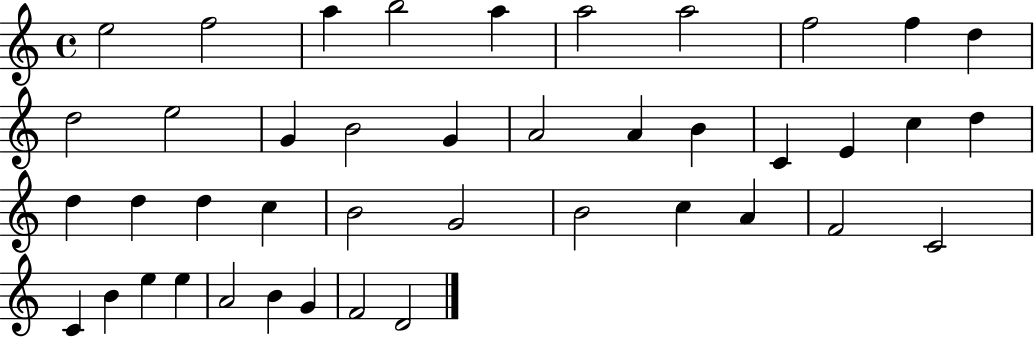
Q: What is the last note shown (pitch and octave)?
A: D4